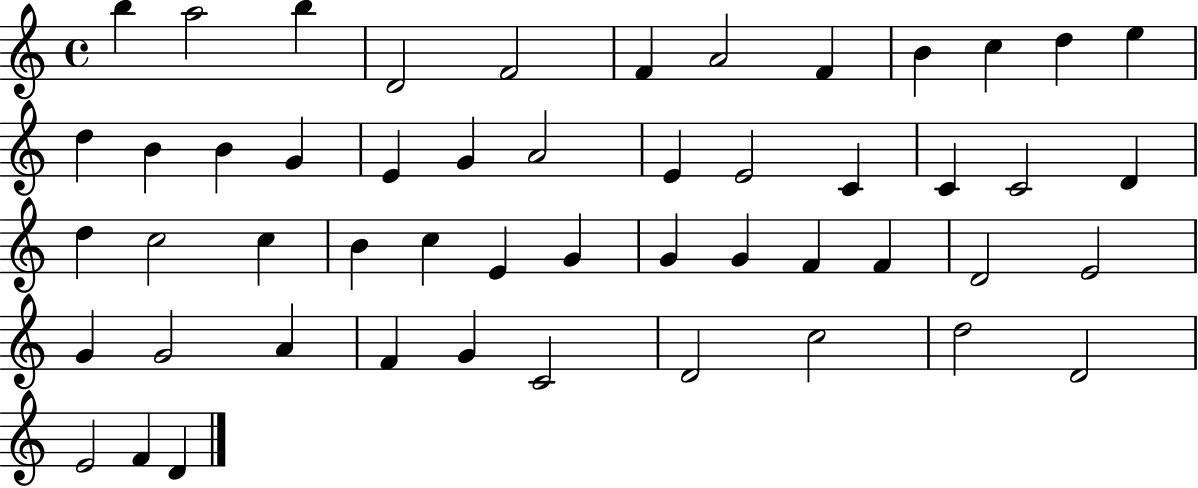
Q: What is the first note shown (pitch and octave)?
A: B5